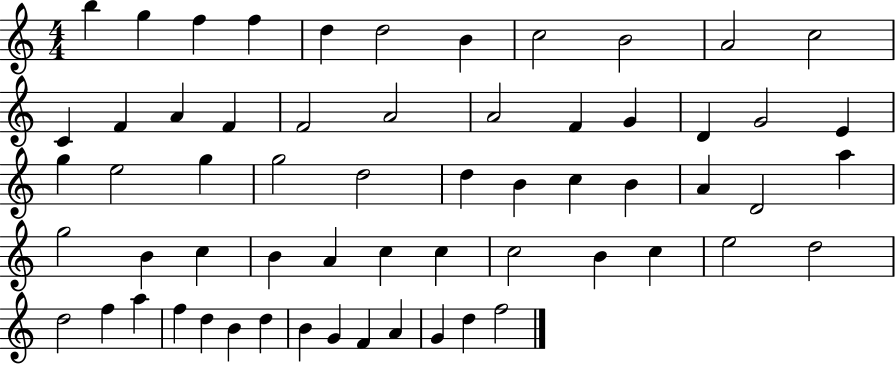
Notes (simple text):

B5/q G5/q F5/q F5/q D5/q D5/h B4/q C5/h B4/h A4/h C5/h C4/q F4/q A4/q F4/q F4/h A4/h A4/h F4/q G4/q D4/q G4/h E4/q G5/q E5/h G5/q G5/h D5/h D5/q B4/q C5/q B4/q A4/q D4/h A5/q G5/h B4/q C5/q B4/q A4/q C5/q C5/q C5/h B4/q C5/q E5/h D5/h D5/h F5/q A5/q F5/q D5/q B4/q D5/q B4/q G4/q F4/q A4/q G4/q D5/q F5/h